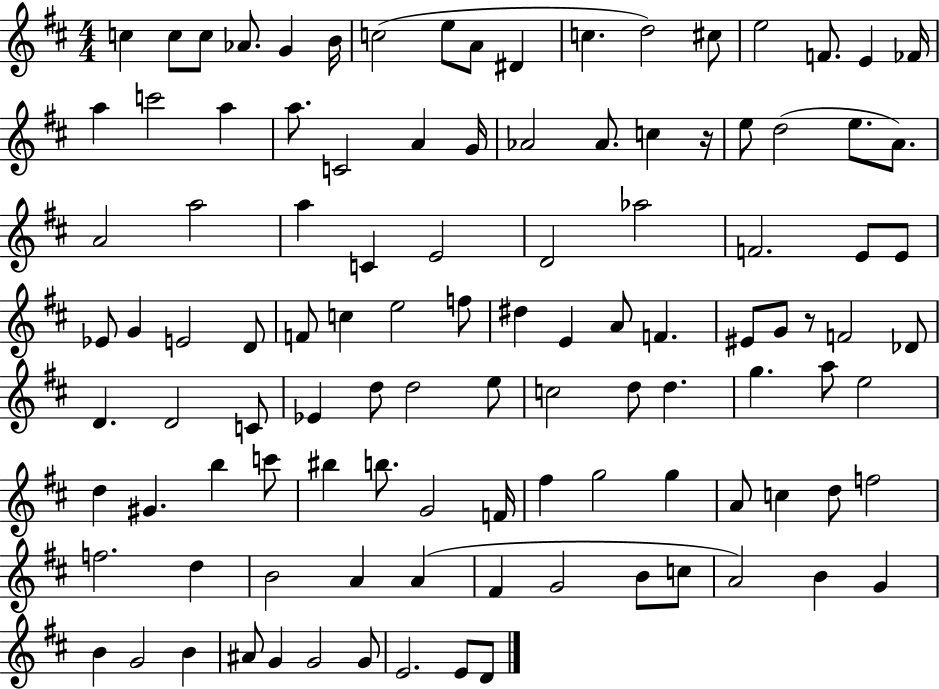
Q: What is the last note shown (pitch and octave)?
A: D4